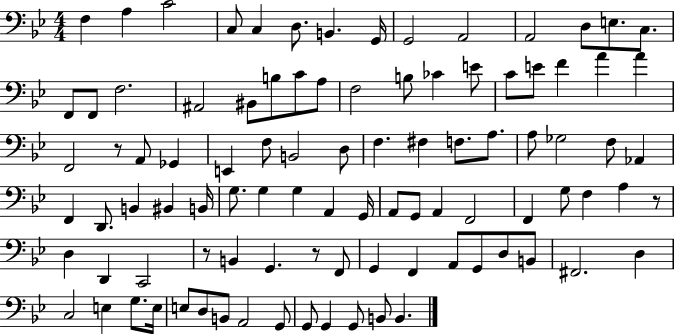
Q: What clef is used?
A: bass